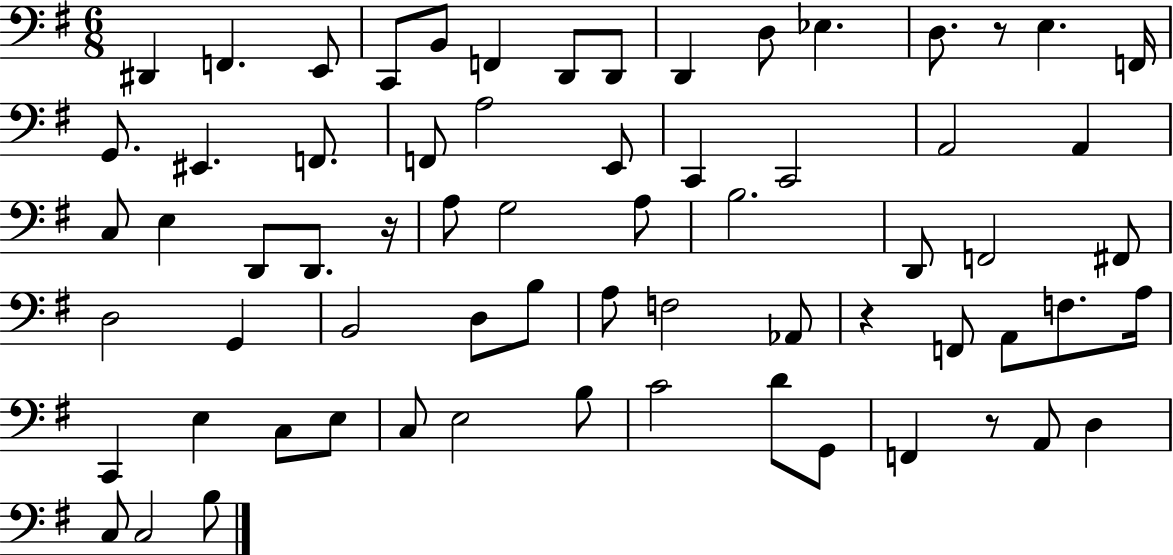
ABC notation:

X:1
T:
M:6/8
L:1/8
K:G clef=bass
^D,,2 =F,,3 E,, | C,, B,, =F,,2 D,, D,, | D,,2 D, _E,3 | D,3/2 z E,3 =F,,/2 |
G,,3/2 ^E,,3 =F,,3/2 | =F,, A,4 E,, | C,,2 C,,4 | A,,4 A,,2 |
C, E,2 D,, D,,3/2 z/2 | A, G,4 A, | B,6 | D,, =F,,4 ^F,, |
D,4 G,,2 | B,,4 D, B, | A, =F,4 _A,, | z2 =F,, A,, =F,3/2 A,/2 |
C,,2 E,2 C, E, | C, E,4 B, | C4 D G,, | =F,,2 z A,, D,2 |
C, C,4 B, |]